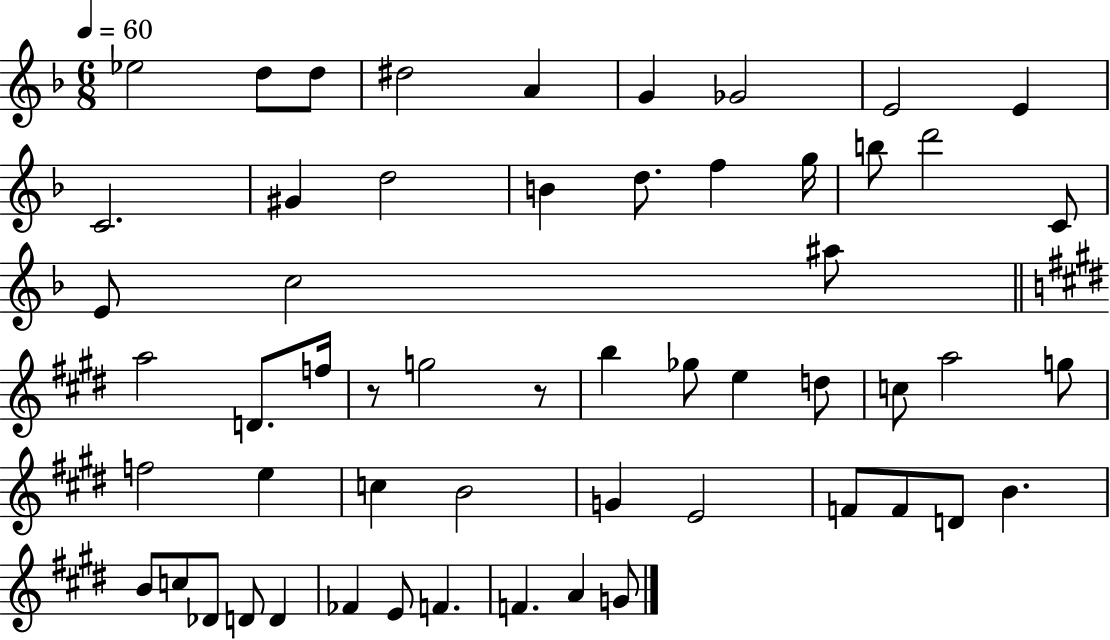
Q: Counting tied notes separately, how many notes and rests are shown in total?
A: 56